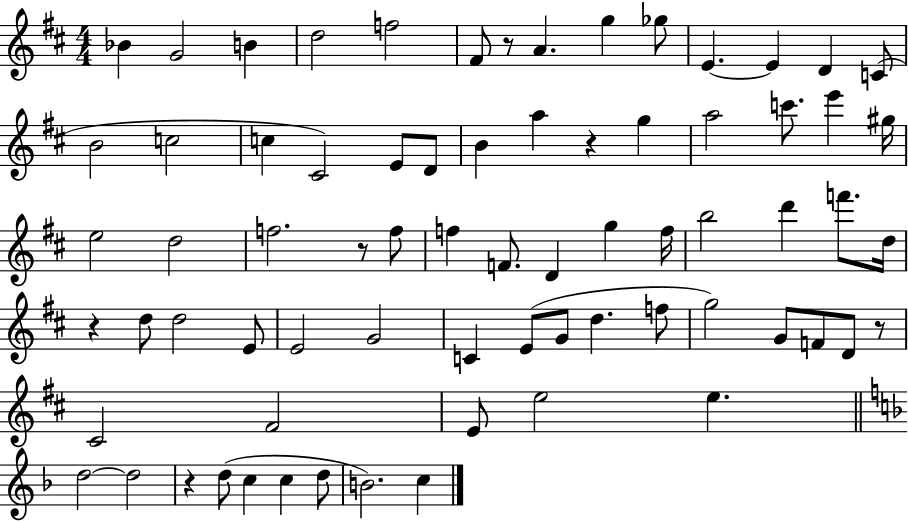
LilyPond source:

{
  \clef treble
  \numericTimeSignature
  \time 4/4
  \key d \major
  bes'4 g'2 b'4 | d''2 f''2 | fis'8 r8 a'4. g''4 ges''8 | e'4.~ e'4 d'4 c'8( | \break b'2 c''2 | c''4 cis'2) e'8 d'8 | b'4 a''4 r4 g''4 | a''2 c'''8. e'''4 gis''16 | \break e''2 d''2 | f''2. r8 f''8 | f''4 f'8. d'4 g''4 f''16 | b''2 d'''4 f'''8. d''16 | \break r4 d''8 d''2 e'8 | e'2 g'2 | c'4 e'8( g'8 d''4. f''8 | g''2) g'8 f'8 d'8 r8 | \break cis'2 fis'2 | e'8 e''2 e''4. | \bar "||" \break \key d \minor d''2~ d''2 | r4 d''8( c''4 c''4 d''8 | b'2.) c''4 | \bar "|."
}